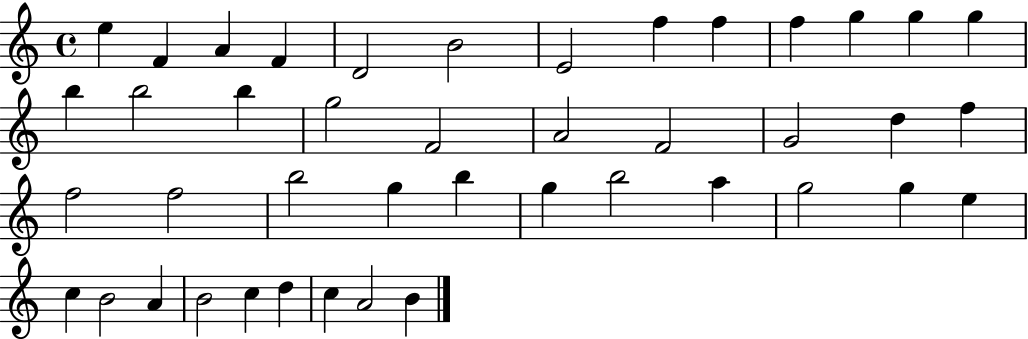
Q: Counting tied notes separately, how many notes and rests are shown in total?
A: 43